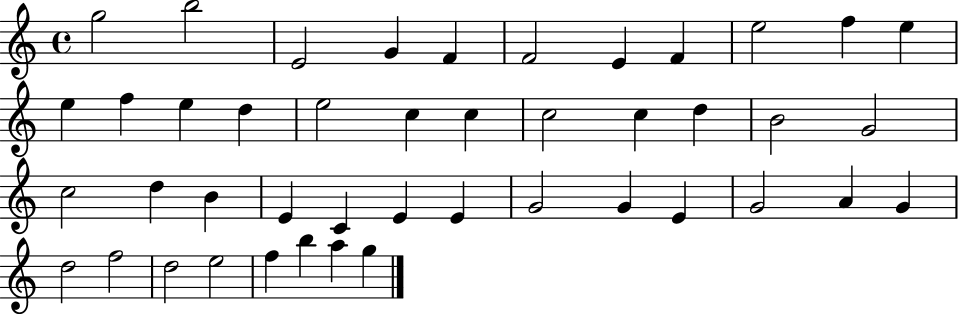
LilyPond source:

{
  \clef treble
  \time 4/4
  \defaultTimeSignature
  \key c \major
  g''2 b''2 | e'2 g'4 f'4 | f'2 e'4 f'4 | e''2 f''4 e''4 | \break e''4 f''4 e''4 d''4 | e''2 c''4 c''4 | c''2 c''4 d''4 | b'2 g'2 | \break c''2 d''4 b'4 | e'4 c'4 e'4 e'4 | g'2 g'4 e'4 | g'2 a'4 g'4 | \break d''2 f''2 | d''2 e''2 | f''4 b''4 a''4 g''4 | \bar "|."
}